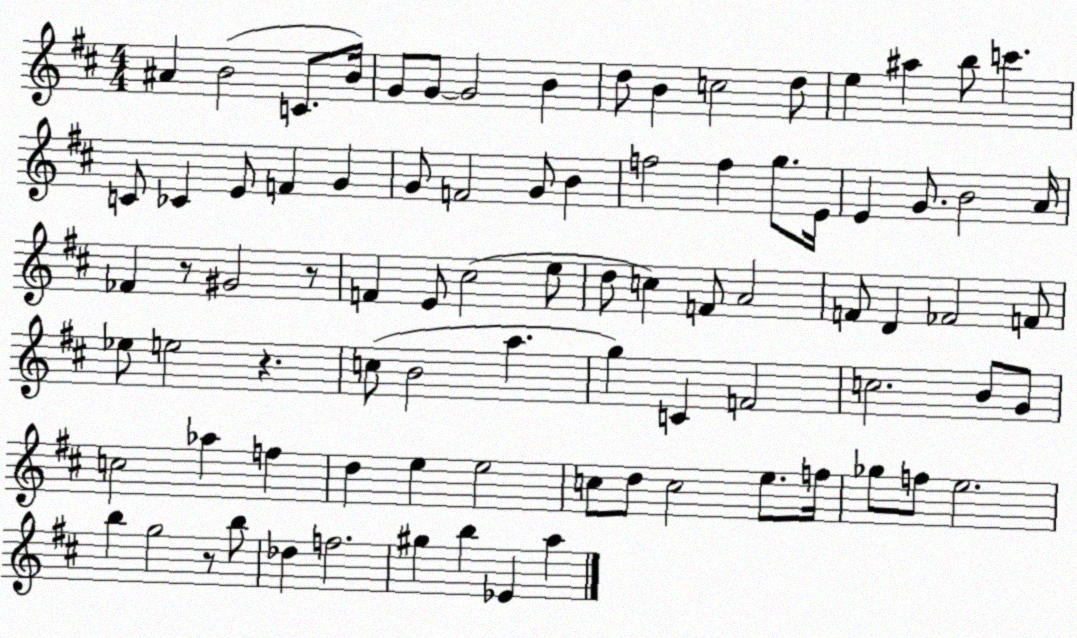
X:1
T:
M:4/4
L:1/8
K:D
^A2 (B4 =C3/2 B/2) | G G- G4 B2 | d B2 =c4 d | e2 ^a2 b =c'3 |
=C _C2 E =F2 G2 | G =F4 G B2 | =f4 =f2 g3/2 E/2 | E2 G3/2 B4 A/2 |
_F2 z ^G4 z | =F2 E (c4 e | d =c2) =F A4 | =F D2 _F4 =F |
_e =e4 z3 | (=c B4 a3 | g2) =C2 =F4 | =c6 B G |
=c4 _a2 =f2 | d2 e2 e4 | =c d =c4 e3/2 =f/2 | _g =f e6 |
b2 g4 z b | _d2 =f6 | ^g2 b2 _E2 a2 |]